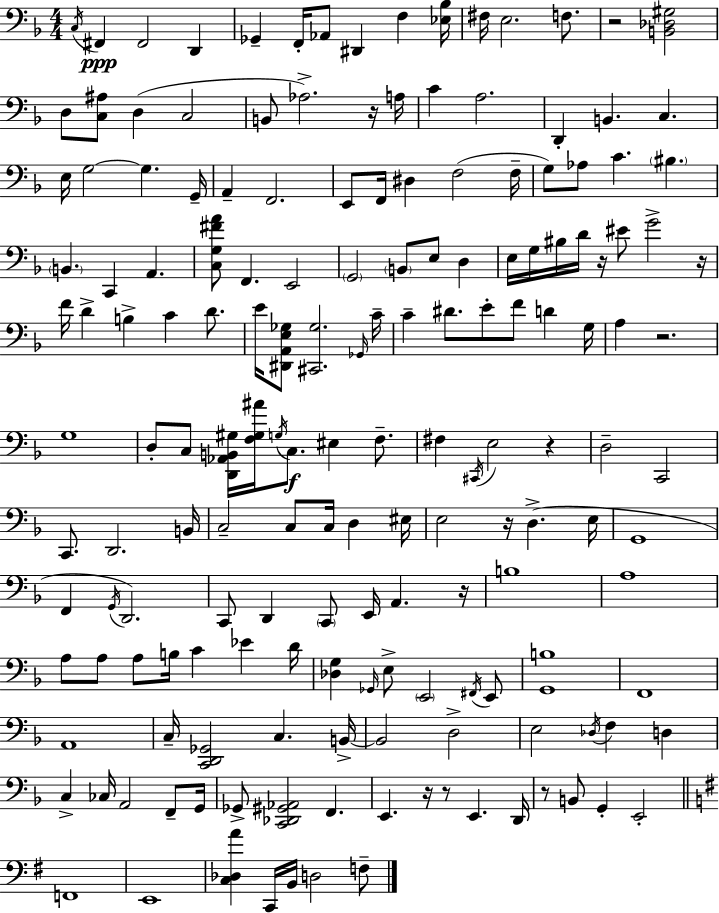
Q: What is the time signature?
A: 4/4